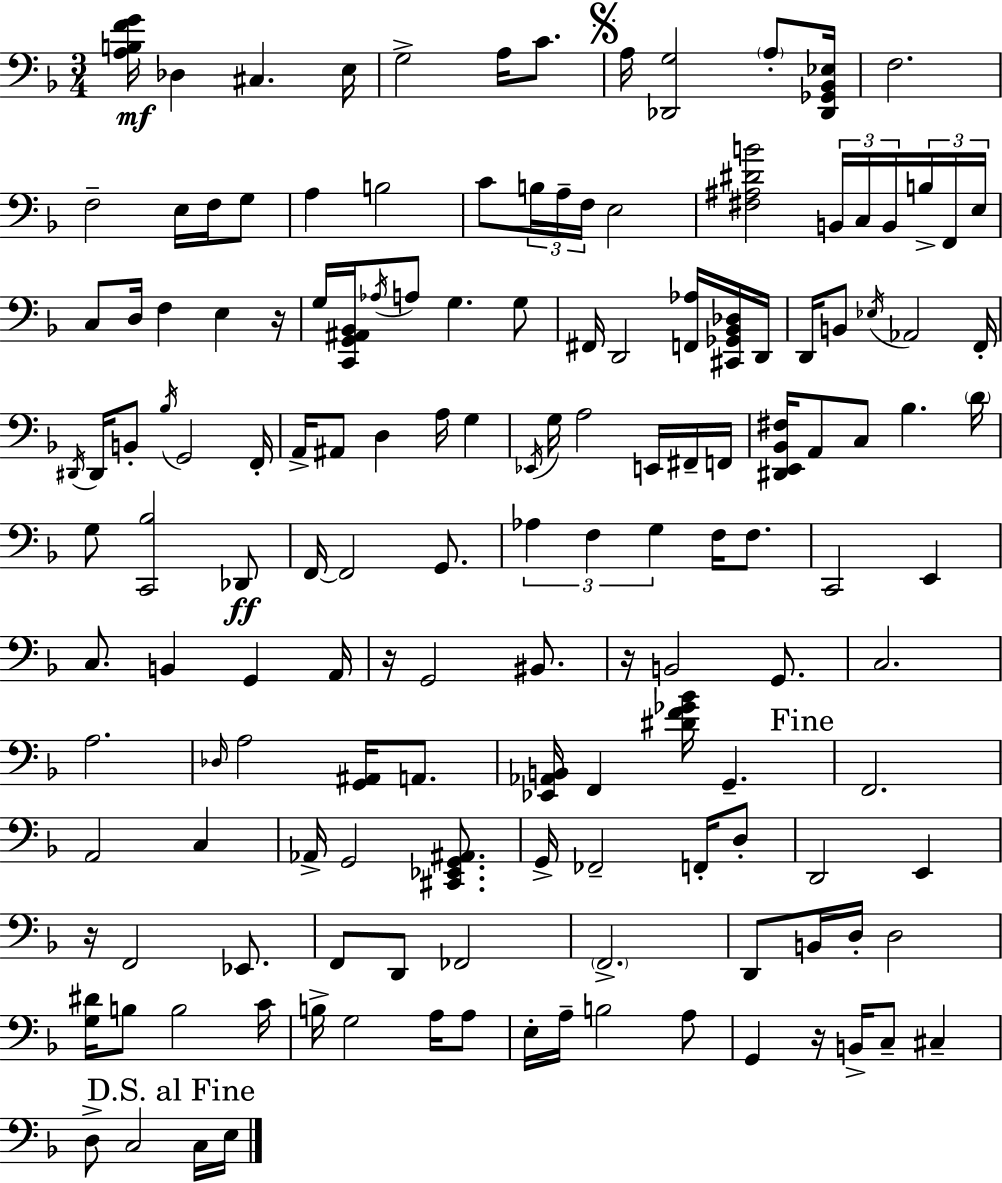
{
  \clef bass
  \numericTimeSignature
  \time 3/4
  \key d \minor
  <a b f' g'>16\mf des4 cis4. e16 | g2-> a16 c'8. | \mark \markup { \musicglyph "scripts.segno" } a16 <des, g>2 \parenthesize a8-. <des, ges, bes, ees>16 | f2. | \break f2-- e16 f16 g8 | a4 b2 | c'8 \tuplet 3/2 { b16 a16-- f16 } e2 | <fis ais dis' b'>2 \tuplet 3/2 { b,16 c16 b,16 } \tuplet 3/2 { b16-> f,16 e16 } | \break c8 d16 f4 e4 r16 | g16 <c, g, ais, bes,>16 \acciaccatura { aes16 } a8 g4. g8 | fis,16 d,2 <f, aes>16 <cis, ges, bes, des>16 d,16 | d,16 b,8 \acciaccatura { ees16 } aes,2 f,16-. | \break \acciaccatura { dis,16 } dis,16 b,8-. \acciaccatura { bes16 } g,2 f,16-. | a,16-> ais,8 d4 a16 g4 | \acciaccatura { ees,16 } g16 a2 e,16 fis,16-- f,16 | <dis, e, bes, fis>16 a,8 c8 bes4. \parenthesize d'16 | \break g8 <c, bes>2 des,8\ff | f,16~ f,2 g,8. | \tuplet 3/2 { aes4 f4 g4 } f16 f8. | c,2 e,4 | \break c8. b,4 g,4 a,16 | r16 g,2 bis,8. | r16 b,2 g,8. | c2. | \break a2. | \grace { des16 } a2 <g, ais,>16 a,8. | <ees, aes, b,>16 f,4 <dis' f' ges' bes'>16 g,4.-- | \once \override Score.RehearsalMark.break-visibility = #begin-of-line-invisible \once \override Score.RehearsalMark.self-alignment-X = #RIGHT \mark "Fine" f,2. | \break a,2 c4 | aes,16-> g,2 <cis, ees, g, ais,>8. | g,16-> fes,2-- f,16-. d8-. | d,2 e,4 | \break r16 f,2 ees,8. | f,8 d,8 fes,2 | \parenthesize f,2.-> | d,8 b,16 d16-. d2 | \break <g dis'>16 b8 b2 c'16 | b16-> g2 a16 a8 | e16-. a16-- b2 a8 | g,4 r16 b,16-> c8-- cis4-- | \break d8-> c2 c16 e16 | \once \override Score.RehearsalMark.break-visibility = #begin-of-line-invisible \once \override Score.RehearsalMark.self-alignment-X = #RIGHT \mark "D.S. al Fine" \bar "|."
}